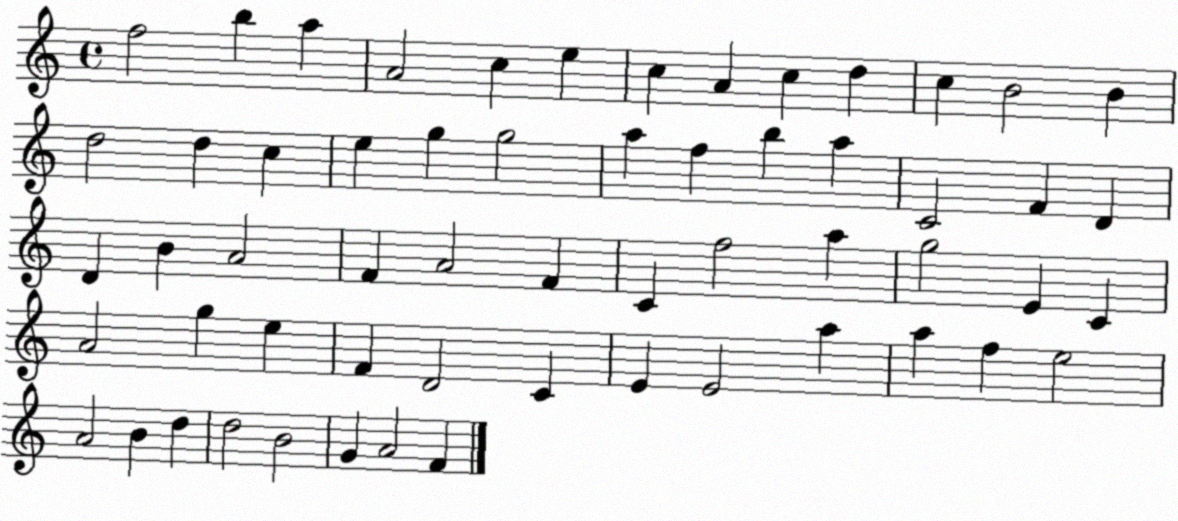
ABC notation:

X:1
T:
M:C
L:1/8
K:C
f4 b2 a2 | A4 c2 e2 | c2 A2 c2 d2 | c2 B4 B2 |
d4 d2 c2 | e2 g2 g4 | a2 f2 b2 a2 | C4 F2 D2 |
D2 B2 A4 | F2 A4 F2 | C2 f4 a2 | g4 E2 C2 |
A4 g2 e2 | F2 D4 C2 | E2 E4 a2 | a2 f2 e4 |
A4 B2 d2 | d4 B4 | G2 A4 F2 |]